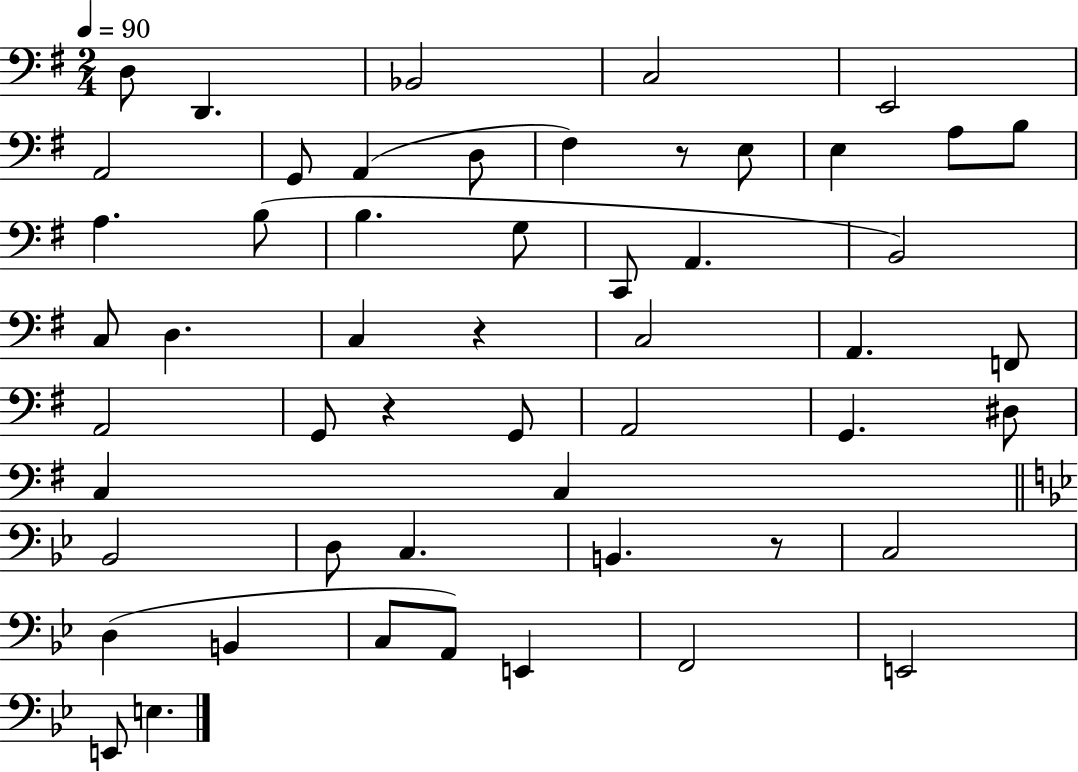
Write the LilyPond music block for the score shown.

{
  \clef bass
  \numericTimeSignature
  \time 2/4
  \key g \major
  \tempo 4 = 90
  d8 d,4. | bes,2 | c2 | e,2 | \break a,2 | g,8 a,4( d8 | fis4) r8 e8 | e4 a8 b8 | \break a4. b8( | b4. g8 | c,8 a,4. | b,2) | \break c8 d4. | c4 r4 | c2 | a,4. f,8 | \break a,2 | g,8 r4 g,8 | a,2 | g,4. dis8 | \break c4 c4 | \bar "||" \break \key bes \major bes,2 | d8 c4. | b,4. r8 | c2 | \break d4( b,4 | c8 a,8) e,4 | f,2 | e,2 | \break e,8 e4. | \bar "|."
}